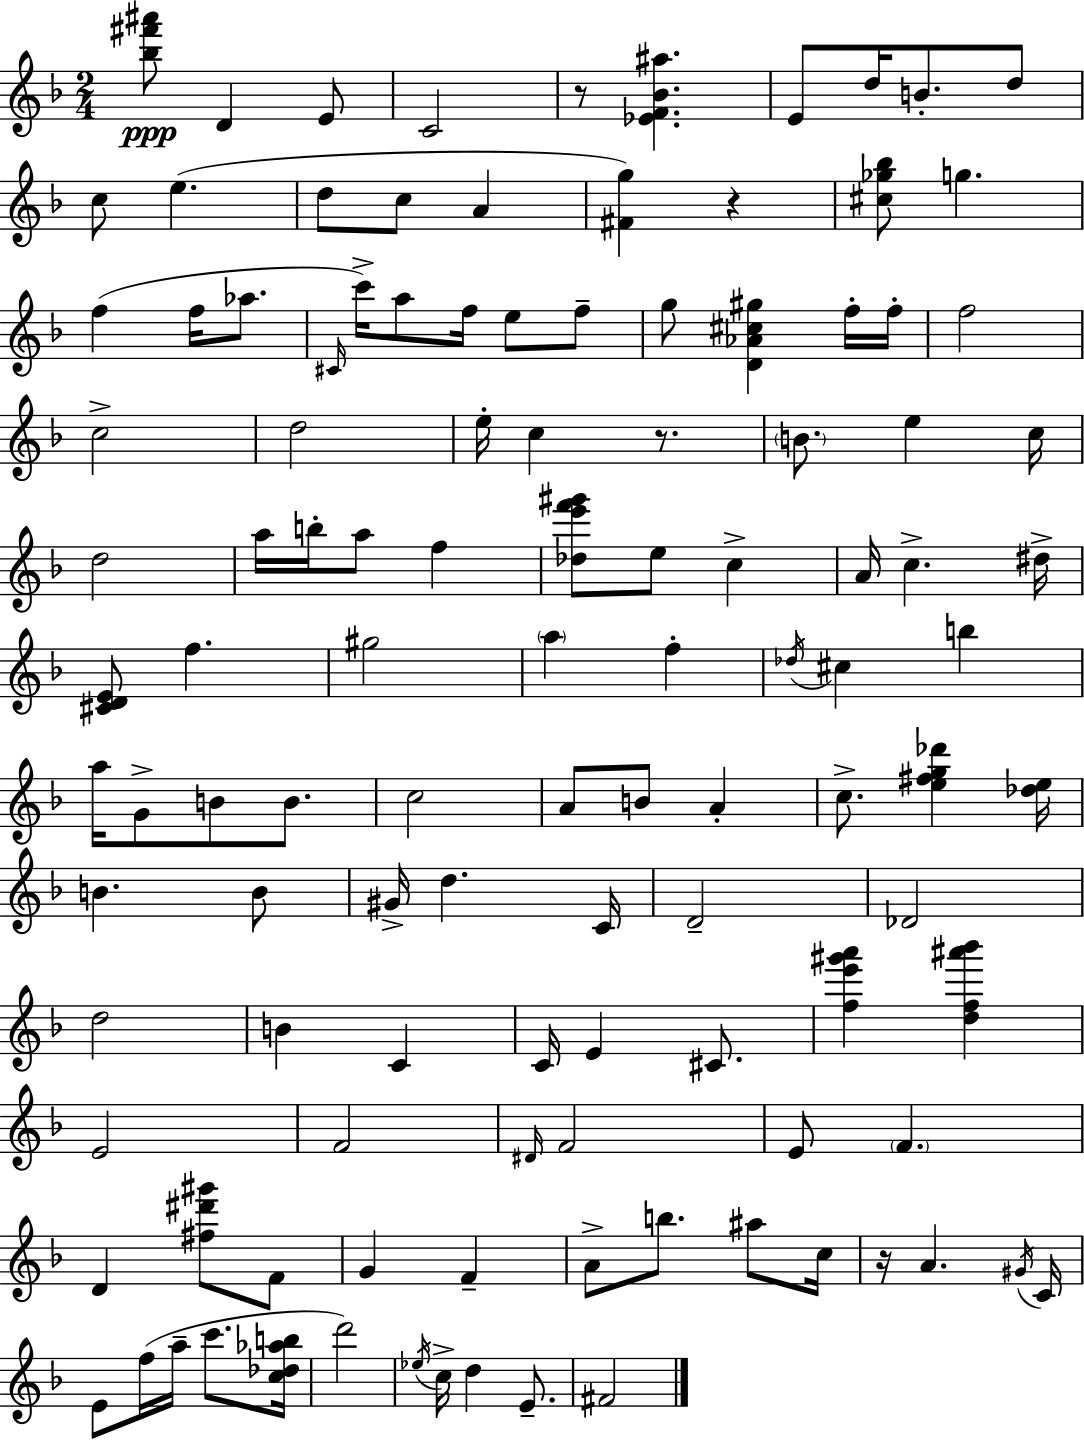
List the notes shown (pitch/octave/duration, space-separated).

[Bb5,F#6,A#6]/e D4/q E4/e C4/h R/e [Eb4,F4,Bb4,A#5]/q. E4/e D5/s B4/e. D5/e C5/e E5/q. D5/e C5/e A4/q [F#4,G5]/q R/q [C#5,Gb5,Bb5]/e G5/q. F5/q F5/s Ab5/e. {C#4/s} C6/s A5/e F5/s E5/e F5/e G5/e [D4,Ab4,C#5,G#5]/q F5/s F5/s F5/h C5/h D5/h E5/s C5/q R/e. B4/e. E5/q C5/s D5/h A5/s B5/s A5/e F5/q [Db5,E6,F6,G#6]/e E5/e C5/q A4/s C5/q. D#5/s [C#4,D4,E4]/e F5/q. G#5/h A5/q F5/q {Db5/s} C#5/q B5/q A5/s G4/e B4/e B4/e. C5/h A4/e B4/e A4/q C5/e. [E5,F#5,G5,Db6]/q [Db5,E5]/s B4/q. B4/e G#4/s D5/q. C4/s D4/h Db4/h D5/h B4/q C4/q C4/s E4/q C#4/e. [F5,E6,G#6,A6]/q [D5,F5,A#6,Bb6]/q E4/h F4/h {D#4/s} F4/h E4/e F4/q. D4/q [F#5,D#6,G#6]/e F4/e G4/q F4/q A4/e B5/e. A#5/e C5/s R/s A4/q. {G#4/s} C4/s E4/e F5/s A5/s C6/e. [C5,Db5,Ab5,B5]/s D6/h {Eb5/s} C5/s D5/q E4/e. F#4/h